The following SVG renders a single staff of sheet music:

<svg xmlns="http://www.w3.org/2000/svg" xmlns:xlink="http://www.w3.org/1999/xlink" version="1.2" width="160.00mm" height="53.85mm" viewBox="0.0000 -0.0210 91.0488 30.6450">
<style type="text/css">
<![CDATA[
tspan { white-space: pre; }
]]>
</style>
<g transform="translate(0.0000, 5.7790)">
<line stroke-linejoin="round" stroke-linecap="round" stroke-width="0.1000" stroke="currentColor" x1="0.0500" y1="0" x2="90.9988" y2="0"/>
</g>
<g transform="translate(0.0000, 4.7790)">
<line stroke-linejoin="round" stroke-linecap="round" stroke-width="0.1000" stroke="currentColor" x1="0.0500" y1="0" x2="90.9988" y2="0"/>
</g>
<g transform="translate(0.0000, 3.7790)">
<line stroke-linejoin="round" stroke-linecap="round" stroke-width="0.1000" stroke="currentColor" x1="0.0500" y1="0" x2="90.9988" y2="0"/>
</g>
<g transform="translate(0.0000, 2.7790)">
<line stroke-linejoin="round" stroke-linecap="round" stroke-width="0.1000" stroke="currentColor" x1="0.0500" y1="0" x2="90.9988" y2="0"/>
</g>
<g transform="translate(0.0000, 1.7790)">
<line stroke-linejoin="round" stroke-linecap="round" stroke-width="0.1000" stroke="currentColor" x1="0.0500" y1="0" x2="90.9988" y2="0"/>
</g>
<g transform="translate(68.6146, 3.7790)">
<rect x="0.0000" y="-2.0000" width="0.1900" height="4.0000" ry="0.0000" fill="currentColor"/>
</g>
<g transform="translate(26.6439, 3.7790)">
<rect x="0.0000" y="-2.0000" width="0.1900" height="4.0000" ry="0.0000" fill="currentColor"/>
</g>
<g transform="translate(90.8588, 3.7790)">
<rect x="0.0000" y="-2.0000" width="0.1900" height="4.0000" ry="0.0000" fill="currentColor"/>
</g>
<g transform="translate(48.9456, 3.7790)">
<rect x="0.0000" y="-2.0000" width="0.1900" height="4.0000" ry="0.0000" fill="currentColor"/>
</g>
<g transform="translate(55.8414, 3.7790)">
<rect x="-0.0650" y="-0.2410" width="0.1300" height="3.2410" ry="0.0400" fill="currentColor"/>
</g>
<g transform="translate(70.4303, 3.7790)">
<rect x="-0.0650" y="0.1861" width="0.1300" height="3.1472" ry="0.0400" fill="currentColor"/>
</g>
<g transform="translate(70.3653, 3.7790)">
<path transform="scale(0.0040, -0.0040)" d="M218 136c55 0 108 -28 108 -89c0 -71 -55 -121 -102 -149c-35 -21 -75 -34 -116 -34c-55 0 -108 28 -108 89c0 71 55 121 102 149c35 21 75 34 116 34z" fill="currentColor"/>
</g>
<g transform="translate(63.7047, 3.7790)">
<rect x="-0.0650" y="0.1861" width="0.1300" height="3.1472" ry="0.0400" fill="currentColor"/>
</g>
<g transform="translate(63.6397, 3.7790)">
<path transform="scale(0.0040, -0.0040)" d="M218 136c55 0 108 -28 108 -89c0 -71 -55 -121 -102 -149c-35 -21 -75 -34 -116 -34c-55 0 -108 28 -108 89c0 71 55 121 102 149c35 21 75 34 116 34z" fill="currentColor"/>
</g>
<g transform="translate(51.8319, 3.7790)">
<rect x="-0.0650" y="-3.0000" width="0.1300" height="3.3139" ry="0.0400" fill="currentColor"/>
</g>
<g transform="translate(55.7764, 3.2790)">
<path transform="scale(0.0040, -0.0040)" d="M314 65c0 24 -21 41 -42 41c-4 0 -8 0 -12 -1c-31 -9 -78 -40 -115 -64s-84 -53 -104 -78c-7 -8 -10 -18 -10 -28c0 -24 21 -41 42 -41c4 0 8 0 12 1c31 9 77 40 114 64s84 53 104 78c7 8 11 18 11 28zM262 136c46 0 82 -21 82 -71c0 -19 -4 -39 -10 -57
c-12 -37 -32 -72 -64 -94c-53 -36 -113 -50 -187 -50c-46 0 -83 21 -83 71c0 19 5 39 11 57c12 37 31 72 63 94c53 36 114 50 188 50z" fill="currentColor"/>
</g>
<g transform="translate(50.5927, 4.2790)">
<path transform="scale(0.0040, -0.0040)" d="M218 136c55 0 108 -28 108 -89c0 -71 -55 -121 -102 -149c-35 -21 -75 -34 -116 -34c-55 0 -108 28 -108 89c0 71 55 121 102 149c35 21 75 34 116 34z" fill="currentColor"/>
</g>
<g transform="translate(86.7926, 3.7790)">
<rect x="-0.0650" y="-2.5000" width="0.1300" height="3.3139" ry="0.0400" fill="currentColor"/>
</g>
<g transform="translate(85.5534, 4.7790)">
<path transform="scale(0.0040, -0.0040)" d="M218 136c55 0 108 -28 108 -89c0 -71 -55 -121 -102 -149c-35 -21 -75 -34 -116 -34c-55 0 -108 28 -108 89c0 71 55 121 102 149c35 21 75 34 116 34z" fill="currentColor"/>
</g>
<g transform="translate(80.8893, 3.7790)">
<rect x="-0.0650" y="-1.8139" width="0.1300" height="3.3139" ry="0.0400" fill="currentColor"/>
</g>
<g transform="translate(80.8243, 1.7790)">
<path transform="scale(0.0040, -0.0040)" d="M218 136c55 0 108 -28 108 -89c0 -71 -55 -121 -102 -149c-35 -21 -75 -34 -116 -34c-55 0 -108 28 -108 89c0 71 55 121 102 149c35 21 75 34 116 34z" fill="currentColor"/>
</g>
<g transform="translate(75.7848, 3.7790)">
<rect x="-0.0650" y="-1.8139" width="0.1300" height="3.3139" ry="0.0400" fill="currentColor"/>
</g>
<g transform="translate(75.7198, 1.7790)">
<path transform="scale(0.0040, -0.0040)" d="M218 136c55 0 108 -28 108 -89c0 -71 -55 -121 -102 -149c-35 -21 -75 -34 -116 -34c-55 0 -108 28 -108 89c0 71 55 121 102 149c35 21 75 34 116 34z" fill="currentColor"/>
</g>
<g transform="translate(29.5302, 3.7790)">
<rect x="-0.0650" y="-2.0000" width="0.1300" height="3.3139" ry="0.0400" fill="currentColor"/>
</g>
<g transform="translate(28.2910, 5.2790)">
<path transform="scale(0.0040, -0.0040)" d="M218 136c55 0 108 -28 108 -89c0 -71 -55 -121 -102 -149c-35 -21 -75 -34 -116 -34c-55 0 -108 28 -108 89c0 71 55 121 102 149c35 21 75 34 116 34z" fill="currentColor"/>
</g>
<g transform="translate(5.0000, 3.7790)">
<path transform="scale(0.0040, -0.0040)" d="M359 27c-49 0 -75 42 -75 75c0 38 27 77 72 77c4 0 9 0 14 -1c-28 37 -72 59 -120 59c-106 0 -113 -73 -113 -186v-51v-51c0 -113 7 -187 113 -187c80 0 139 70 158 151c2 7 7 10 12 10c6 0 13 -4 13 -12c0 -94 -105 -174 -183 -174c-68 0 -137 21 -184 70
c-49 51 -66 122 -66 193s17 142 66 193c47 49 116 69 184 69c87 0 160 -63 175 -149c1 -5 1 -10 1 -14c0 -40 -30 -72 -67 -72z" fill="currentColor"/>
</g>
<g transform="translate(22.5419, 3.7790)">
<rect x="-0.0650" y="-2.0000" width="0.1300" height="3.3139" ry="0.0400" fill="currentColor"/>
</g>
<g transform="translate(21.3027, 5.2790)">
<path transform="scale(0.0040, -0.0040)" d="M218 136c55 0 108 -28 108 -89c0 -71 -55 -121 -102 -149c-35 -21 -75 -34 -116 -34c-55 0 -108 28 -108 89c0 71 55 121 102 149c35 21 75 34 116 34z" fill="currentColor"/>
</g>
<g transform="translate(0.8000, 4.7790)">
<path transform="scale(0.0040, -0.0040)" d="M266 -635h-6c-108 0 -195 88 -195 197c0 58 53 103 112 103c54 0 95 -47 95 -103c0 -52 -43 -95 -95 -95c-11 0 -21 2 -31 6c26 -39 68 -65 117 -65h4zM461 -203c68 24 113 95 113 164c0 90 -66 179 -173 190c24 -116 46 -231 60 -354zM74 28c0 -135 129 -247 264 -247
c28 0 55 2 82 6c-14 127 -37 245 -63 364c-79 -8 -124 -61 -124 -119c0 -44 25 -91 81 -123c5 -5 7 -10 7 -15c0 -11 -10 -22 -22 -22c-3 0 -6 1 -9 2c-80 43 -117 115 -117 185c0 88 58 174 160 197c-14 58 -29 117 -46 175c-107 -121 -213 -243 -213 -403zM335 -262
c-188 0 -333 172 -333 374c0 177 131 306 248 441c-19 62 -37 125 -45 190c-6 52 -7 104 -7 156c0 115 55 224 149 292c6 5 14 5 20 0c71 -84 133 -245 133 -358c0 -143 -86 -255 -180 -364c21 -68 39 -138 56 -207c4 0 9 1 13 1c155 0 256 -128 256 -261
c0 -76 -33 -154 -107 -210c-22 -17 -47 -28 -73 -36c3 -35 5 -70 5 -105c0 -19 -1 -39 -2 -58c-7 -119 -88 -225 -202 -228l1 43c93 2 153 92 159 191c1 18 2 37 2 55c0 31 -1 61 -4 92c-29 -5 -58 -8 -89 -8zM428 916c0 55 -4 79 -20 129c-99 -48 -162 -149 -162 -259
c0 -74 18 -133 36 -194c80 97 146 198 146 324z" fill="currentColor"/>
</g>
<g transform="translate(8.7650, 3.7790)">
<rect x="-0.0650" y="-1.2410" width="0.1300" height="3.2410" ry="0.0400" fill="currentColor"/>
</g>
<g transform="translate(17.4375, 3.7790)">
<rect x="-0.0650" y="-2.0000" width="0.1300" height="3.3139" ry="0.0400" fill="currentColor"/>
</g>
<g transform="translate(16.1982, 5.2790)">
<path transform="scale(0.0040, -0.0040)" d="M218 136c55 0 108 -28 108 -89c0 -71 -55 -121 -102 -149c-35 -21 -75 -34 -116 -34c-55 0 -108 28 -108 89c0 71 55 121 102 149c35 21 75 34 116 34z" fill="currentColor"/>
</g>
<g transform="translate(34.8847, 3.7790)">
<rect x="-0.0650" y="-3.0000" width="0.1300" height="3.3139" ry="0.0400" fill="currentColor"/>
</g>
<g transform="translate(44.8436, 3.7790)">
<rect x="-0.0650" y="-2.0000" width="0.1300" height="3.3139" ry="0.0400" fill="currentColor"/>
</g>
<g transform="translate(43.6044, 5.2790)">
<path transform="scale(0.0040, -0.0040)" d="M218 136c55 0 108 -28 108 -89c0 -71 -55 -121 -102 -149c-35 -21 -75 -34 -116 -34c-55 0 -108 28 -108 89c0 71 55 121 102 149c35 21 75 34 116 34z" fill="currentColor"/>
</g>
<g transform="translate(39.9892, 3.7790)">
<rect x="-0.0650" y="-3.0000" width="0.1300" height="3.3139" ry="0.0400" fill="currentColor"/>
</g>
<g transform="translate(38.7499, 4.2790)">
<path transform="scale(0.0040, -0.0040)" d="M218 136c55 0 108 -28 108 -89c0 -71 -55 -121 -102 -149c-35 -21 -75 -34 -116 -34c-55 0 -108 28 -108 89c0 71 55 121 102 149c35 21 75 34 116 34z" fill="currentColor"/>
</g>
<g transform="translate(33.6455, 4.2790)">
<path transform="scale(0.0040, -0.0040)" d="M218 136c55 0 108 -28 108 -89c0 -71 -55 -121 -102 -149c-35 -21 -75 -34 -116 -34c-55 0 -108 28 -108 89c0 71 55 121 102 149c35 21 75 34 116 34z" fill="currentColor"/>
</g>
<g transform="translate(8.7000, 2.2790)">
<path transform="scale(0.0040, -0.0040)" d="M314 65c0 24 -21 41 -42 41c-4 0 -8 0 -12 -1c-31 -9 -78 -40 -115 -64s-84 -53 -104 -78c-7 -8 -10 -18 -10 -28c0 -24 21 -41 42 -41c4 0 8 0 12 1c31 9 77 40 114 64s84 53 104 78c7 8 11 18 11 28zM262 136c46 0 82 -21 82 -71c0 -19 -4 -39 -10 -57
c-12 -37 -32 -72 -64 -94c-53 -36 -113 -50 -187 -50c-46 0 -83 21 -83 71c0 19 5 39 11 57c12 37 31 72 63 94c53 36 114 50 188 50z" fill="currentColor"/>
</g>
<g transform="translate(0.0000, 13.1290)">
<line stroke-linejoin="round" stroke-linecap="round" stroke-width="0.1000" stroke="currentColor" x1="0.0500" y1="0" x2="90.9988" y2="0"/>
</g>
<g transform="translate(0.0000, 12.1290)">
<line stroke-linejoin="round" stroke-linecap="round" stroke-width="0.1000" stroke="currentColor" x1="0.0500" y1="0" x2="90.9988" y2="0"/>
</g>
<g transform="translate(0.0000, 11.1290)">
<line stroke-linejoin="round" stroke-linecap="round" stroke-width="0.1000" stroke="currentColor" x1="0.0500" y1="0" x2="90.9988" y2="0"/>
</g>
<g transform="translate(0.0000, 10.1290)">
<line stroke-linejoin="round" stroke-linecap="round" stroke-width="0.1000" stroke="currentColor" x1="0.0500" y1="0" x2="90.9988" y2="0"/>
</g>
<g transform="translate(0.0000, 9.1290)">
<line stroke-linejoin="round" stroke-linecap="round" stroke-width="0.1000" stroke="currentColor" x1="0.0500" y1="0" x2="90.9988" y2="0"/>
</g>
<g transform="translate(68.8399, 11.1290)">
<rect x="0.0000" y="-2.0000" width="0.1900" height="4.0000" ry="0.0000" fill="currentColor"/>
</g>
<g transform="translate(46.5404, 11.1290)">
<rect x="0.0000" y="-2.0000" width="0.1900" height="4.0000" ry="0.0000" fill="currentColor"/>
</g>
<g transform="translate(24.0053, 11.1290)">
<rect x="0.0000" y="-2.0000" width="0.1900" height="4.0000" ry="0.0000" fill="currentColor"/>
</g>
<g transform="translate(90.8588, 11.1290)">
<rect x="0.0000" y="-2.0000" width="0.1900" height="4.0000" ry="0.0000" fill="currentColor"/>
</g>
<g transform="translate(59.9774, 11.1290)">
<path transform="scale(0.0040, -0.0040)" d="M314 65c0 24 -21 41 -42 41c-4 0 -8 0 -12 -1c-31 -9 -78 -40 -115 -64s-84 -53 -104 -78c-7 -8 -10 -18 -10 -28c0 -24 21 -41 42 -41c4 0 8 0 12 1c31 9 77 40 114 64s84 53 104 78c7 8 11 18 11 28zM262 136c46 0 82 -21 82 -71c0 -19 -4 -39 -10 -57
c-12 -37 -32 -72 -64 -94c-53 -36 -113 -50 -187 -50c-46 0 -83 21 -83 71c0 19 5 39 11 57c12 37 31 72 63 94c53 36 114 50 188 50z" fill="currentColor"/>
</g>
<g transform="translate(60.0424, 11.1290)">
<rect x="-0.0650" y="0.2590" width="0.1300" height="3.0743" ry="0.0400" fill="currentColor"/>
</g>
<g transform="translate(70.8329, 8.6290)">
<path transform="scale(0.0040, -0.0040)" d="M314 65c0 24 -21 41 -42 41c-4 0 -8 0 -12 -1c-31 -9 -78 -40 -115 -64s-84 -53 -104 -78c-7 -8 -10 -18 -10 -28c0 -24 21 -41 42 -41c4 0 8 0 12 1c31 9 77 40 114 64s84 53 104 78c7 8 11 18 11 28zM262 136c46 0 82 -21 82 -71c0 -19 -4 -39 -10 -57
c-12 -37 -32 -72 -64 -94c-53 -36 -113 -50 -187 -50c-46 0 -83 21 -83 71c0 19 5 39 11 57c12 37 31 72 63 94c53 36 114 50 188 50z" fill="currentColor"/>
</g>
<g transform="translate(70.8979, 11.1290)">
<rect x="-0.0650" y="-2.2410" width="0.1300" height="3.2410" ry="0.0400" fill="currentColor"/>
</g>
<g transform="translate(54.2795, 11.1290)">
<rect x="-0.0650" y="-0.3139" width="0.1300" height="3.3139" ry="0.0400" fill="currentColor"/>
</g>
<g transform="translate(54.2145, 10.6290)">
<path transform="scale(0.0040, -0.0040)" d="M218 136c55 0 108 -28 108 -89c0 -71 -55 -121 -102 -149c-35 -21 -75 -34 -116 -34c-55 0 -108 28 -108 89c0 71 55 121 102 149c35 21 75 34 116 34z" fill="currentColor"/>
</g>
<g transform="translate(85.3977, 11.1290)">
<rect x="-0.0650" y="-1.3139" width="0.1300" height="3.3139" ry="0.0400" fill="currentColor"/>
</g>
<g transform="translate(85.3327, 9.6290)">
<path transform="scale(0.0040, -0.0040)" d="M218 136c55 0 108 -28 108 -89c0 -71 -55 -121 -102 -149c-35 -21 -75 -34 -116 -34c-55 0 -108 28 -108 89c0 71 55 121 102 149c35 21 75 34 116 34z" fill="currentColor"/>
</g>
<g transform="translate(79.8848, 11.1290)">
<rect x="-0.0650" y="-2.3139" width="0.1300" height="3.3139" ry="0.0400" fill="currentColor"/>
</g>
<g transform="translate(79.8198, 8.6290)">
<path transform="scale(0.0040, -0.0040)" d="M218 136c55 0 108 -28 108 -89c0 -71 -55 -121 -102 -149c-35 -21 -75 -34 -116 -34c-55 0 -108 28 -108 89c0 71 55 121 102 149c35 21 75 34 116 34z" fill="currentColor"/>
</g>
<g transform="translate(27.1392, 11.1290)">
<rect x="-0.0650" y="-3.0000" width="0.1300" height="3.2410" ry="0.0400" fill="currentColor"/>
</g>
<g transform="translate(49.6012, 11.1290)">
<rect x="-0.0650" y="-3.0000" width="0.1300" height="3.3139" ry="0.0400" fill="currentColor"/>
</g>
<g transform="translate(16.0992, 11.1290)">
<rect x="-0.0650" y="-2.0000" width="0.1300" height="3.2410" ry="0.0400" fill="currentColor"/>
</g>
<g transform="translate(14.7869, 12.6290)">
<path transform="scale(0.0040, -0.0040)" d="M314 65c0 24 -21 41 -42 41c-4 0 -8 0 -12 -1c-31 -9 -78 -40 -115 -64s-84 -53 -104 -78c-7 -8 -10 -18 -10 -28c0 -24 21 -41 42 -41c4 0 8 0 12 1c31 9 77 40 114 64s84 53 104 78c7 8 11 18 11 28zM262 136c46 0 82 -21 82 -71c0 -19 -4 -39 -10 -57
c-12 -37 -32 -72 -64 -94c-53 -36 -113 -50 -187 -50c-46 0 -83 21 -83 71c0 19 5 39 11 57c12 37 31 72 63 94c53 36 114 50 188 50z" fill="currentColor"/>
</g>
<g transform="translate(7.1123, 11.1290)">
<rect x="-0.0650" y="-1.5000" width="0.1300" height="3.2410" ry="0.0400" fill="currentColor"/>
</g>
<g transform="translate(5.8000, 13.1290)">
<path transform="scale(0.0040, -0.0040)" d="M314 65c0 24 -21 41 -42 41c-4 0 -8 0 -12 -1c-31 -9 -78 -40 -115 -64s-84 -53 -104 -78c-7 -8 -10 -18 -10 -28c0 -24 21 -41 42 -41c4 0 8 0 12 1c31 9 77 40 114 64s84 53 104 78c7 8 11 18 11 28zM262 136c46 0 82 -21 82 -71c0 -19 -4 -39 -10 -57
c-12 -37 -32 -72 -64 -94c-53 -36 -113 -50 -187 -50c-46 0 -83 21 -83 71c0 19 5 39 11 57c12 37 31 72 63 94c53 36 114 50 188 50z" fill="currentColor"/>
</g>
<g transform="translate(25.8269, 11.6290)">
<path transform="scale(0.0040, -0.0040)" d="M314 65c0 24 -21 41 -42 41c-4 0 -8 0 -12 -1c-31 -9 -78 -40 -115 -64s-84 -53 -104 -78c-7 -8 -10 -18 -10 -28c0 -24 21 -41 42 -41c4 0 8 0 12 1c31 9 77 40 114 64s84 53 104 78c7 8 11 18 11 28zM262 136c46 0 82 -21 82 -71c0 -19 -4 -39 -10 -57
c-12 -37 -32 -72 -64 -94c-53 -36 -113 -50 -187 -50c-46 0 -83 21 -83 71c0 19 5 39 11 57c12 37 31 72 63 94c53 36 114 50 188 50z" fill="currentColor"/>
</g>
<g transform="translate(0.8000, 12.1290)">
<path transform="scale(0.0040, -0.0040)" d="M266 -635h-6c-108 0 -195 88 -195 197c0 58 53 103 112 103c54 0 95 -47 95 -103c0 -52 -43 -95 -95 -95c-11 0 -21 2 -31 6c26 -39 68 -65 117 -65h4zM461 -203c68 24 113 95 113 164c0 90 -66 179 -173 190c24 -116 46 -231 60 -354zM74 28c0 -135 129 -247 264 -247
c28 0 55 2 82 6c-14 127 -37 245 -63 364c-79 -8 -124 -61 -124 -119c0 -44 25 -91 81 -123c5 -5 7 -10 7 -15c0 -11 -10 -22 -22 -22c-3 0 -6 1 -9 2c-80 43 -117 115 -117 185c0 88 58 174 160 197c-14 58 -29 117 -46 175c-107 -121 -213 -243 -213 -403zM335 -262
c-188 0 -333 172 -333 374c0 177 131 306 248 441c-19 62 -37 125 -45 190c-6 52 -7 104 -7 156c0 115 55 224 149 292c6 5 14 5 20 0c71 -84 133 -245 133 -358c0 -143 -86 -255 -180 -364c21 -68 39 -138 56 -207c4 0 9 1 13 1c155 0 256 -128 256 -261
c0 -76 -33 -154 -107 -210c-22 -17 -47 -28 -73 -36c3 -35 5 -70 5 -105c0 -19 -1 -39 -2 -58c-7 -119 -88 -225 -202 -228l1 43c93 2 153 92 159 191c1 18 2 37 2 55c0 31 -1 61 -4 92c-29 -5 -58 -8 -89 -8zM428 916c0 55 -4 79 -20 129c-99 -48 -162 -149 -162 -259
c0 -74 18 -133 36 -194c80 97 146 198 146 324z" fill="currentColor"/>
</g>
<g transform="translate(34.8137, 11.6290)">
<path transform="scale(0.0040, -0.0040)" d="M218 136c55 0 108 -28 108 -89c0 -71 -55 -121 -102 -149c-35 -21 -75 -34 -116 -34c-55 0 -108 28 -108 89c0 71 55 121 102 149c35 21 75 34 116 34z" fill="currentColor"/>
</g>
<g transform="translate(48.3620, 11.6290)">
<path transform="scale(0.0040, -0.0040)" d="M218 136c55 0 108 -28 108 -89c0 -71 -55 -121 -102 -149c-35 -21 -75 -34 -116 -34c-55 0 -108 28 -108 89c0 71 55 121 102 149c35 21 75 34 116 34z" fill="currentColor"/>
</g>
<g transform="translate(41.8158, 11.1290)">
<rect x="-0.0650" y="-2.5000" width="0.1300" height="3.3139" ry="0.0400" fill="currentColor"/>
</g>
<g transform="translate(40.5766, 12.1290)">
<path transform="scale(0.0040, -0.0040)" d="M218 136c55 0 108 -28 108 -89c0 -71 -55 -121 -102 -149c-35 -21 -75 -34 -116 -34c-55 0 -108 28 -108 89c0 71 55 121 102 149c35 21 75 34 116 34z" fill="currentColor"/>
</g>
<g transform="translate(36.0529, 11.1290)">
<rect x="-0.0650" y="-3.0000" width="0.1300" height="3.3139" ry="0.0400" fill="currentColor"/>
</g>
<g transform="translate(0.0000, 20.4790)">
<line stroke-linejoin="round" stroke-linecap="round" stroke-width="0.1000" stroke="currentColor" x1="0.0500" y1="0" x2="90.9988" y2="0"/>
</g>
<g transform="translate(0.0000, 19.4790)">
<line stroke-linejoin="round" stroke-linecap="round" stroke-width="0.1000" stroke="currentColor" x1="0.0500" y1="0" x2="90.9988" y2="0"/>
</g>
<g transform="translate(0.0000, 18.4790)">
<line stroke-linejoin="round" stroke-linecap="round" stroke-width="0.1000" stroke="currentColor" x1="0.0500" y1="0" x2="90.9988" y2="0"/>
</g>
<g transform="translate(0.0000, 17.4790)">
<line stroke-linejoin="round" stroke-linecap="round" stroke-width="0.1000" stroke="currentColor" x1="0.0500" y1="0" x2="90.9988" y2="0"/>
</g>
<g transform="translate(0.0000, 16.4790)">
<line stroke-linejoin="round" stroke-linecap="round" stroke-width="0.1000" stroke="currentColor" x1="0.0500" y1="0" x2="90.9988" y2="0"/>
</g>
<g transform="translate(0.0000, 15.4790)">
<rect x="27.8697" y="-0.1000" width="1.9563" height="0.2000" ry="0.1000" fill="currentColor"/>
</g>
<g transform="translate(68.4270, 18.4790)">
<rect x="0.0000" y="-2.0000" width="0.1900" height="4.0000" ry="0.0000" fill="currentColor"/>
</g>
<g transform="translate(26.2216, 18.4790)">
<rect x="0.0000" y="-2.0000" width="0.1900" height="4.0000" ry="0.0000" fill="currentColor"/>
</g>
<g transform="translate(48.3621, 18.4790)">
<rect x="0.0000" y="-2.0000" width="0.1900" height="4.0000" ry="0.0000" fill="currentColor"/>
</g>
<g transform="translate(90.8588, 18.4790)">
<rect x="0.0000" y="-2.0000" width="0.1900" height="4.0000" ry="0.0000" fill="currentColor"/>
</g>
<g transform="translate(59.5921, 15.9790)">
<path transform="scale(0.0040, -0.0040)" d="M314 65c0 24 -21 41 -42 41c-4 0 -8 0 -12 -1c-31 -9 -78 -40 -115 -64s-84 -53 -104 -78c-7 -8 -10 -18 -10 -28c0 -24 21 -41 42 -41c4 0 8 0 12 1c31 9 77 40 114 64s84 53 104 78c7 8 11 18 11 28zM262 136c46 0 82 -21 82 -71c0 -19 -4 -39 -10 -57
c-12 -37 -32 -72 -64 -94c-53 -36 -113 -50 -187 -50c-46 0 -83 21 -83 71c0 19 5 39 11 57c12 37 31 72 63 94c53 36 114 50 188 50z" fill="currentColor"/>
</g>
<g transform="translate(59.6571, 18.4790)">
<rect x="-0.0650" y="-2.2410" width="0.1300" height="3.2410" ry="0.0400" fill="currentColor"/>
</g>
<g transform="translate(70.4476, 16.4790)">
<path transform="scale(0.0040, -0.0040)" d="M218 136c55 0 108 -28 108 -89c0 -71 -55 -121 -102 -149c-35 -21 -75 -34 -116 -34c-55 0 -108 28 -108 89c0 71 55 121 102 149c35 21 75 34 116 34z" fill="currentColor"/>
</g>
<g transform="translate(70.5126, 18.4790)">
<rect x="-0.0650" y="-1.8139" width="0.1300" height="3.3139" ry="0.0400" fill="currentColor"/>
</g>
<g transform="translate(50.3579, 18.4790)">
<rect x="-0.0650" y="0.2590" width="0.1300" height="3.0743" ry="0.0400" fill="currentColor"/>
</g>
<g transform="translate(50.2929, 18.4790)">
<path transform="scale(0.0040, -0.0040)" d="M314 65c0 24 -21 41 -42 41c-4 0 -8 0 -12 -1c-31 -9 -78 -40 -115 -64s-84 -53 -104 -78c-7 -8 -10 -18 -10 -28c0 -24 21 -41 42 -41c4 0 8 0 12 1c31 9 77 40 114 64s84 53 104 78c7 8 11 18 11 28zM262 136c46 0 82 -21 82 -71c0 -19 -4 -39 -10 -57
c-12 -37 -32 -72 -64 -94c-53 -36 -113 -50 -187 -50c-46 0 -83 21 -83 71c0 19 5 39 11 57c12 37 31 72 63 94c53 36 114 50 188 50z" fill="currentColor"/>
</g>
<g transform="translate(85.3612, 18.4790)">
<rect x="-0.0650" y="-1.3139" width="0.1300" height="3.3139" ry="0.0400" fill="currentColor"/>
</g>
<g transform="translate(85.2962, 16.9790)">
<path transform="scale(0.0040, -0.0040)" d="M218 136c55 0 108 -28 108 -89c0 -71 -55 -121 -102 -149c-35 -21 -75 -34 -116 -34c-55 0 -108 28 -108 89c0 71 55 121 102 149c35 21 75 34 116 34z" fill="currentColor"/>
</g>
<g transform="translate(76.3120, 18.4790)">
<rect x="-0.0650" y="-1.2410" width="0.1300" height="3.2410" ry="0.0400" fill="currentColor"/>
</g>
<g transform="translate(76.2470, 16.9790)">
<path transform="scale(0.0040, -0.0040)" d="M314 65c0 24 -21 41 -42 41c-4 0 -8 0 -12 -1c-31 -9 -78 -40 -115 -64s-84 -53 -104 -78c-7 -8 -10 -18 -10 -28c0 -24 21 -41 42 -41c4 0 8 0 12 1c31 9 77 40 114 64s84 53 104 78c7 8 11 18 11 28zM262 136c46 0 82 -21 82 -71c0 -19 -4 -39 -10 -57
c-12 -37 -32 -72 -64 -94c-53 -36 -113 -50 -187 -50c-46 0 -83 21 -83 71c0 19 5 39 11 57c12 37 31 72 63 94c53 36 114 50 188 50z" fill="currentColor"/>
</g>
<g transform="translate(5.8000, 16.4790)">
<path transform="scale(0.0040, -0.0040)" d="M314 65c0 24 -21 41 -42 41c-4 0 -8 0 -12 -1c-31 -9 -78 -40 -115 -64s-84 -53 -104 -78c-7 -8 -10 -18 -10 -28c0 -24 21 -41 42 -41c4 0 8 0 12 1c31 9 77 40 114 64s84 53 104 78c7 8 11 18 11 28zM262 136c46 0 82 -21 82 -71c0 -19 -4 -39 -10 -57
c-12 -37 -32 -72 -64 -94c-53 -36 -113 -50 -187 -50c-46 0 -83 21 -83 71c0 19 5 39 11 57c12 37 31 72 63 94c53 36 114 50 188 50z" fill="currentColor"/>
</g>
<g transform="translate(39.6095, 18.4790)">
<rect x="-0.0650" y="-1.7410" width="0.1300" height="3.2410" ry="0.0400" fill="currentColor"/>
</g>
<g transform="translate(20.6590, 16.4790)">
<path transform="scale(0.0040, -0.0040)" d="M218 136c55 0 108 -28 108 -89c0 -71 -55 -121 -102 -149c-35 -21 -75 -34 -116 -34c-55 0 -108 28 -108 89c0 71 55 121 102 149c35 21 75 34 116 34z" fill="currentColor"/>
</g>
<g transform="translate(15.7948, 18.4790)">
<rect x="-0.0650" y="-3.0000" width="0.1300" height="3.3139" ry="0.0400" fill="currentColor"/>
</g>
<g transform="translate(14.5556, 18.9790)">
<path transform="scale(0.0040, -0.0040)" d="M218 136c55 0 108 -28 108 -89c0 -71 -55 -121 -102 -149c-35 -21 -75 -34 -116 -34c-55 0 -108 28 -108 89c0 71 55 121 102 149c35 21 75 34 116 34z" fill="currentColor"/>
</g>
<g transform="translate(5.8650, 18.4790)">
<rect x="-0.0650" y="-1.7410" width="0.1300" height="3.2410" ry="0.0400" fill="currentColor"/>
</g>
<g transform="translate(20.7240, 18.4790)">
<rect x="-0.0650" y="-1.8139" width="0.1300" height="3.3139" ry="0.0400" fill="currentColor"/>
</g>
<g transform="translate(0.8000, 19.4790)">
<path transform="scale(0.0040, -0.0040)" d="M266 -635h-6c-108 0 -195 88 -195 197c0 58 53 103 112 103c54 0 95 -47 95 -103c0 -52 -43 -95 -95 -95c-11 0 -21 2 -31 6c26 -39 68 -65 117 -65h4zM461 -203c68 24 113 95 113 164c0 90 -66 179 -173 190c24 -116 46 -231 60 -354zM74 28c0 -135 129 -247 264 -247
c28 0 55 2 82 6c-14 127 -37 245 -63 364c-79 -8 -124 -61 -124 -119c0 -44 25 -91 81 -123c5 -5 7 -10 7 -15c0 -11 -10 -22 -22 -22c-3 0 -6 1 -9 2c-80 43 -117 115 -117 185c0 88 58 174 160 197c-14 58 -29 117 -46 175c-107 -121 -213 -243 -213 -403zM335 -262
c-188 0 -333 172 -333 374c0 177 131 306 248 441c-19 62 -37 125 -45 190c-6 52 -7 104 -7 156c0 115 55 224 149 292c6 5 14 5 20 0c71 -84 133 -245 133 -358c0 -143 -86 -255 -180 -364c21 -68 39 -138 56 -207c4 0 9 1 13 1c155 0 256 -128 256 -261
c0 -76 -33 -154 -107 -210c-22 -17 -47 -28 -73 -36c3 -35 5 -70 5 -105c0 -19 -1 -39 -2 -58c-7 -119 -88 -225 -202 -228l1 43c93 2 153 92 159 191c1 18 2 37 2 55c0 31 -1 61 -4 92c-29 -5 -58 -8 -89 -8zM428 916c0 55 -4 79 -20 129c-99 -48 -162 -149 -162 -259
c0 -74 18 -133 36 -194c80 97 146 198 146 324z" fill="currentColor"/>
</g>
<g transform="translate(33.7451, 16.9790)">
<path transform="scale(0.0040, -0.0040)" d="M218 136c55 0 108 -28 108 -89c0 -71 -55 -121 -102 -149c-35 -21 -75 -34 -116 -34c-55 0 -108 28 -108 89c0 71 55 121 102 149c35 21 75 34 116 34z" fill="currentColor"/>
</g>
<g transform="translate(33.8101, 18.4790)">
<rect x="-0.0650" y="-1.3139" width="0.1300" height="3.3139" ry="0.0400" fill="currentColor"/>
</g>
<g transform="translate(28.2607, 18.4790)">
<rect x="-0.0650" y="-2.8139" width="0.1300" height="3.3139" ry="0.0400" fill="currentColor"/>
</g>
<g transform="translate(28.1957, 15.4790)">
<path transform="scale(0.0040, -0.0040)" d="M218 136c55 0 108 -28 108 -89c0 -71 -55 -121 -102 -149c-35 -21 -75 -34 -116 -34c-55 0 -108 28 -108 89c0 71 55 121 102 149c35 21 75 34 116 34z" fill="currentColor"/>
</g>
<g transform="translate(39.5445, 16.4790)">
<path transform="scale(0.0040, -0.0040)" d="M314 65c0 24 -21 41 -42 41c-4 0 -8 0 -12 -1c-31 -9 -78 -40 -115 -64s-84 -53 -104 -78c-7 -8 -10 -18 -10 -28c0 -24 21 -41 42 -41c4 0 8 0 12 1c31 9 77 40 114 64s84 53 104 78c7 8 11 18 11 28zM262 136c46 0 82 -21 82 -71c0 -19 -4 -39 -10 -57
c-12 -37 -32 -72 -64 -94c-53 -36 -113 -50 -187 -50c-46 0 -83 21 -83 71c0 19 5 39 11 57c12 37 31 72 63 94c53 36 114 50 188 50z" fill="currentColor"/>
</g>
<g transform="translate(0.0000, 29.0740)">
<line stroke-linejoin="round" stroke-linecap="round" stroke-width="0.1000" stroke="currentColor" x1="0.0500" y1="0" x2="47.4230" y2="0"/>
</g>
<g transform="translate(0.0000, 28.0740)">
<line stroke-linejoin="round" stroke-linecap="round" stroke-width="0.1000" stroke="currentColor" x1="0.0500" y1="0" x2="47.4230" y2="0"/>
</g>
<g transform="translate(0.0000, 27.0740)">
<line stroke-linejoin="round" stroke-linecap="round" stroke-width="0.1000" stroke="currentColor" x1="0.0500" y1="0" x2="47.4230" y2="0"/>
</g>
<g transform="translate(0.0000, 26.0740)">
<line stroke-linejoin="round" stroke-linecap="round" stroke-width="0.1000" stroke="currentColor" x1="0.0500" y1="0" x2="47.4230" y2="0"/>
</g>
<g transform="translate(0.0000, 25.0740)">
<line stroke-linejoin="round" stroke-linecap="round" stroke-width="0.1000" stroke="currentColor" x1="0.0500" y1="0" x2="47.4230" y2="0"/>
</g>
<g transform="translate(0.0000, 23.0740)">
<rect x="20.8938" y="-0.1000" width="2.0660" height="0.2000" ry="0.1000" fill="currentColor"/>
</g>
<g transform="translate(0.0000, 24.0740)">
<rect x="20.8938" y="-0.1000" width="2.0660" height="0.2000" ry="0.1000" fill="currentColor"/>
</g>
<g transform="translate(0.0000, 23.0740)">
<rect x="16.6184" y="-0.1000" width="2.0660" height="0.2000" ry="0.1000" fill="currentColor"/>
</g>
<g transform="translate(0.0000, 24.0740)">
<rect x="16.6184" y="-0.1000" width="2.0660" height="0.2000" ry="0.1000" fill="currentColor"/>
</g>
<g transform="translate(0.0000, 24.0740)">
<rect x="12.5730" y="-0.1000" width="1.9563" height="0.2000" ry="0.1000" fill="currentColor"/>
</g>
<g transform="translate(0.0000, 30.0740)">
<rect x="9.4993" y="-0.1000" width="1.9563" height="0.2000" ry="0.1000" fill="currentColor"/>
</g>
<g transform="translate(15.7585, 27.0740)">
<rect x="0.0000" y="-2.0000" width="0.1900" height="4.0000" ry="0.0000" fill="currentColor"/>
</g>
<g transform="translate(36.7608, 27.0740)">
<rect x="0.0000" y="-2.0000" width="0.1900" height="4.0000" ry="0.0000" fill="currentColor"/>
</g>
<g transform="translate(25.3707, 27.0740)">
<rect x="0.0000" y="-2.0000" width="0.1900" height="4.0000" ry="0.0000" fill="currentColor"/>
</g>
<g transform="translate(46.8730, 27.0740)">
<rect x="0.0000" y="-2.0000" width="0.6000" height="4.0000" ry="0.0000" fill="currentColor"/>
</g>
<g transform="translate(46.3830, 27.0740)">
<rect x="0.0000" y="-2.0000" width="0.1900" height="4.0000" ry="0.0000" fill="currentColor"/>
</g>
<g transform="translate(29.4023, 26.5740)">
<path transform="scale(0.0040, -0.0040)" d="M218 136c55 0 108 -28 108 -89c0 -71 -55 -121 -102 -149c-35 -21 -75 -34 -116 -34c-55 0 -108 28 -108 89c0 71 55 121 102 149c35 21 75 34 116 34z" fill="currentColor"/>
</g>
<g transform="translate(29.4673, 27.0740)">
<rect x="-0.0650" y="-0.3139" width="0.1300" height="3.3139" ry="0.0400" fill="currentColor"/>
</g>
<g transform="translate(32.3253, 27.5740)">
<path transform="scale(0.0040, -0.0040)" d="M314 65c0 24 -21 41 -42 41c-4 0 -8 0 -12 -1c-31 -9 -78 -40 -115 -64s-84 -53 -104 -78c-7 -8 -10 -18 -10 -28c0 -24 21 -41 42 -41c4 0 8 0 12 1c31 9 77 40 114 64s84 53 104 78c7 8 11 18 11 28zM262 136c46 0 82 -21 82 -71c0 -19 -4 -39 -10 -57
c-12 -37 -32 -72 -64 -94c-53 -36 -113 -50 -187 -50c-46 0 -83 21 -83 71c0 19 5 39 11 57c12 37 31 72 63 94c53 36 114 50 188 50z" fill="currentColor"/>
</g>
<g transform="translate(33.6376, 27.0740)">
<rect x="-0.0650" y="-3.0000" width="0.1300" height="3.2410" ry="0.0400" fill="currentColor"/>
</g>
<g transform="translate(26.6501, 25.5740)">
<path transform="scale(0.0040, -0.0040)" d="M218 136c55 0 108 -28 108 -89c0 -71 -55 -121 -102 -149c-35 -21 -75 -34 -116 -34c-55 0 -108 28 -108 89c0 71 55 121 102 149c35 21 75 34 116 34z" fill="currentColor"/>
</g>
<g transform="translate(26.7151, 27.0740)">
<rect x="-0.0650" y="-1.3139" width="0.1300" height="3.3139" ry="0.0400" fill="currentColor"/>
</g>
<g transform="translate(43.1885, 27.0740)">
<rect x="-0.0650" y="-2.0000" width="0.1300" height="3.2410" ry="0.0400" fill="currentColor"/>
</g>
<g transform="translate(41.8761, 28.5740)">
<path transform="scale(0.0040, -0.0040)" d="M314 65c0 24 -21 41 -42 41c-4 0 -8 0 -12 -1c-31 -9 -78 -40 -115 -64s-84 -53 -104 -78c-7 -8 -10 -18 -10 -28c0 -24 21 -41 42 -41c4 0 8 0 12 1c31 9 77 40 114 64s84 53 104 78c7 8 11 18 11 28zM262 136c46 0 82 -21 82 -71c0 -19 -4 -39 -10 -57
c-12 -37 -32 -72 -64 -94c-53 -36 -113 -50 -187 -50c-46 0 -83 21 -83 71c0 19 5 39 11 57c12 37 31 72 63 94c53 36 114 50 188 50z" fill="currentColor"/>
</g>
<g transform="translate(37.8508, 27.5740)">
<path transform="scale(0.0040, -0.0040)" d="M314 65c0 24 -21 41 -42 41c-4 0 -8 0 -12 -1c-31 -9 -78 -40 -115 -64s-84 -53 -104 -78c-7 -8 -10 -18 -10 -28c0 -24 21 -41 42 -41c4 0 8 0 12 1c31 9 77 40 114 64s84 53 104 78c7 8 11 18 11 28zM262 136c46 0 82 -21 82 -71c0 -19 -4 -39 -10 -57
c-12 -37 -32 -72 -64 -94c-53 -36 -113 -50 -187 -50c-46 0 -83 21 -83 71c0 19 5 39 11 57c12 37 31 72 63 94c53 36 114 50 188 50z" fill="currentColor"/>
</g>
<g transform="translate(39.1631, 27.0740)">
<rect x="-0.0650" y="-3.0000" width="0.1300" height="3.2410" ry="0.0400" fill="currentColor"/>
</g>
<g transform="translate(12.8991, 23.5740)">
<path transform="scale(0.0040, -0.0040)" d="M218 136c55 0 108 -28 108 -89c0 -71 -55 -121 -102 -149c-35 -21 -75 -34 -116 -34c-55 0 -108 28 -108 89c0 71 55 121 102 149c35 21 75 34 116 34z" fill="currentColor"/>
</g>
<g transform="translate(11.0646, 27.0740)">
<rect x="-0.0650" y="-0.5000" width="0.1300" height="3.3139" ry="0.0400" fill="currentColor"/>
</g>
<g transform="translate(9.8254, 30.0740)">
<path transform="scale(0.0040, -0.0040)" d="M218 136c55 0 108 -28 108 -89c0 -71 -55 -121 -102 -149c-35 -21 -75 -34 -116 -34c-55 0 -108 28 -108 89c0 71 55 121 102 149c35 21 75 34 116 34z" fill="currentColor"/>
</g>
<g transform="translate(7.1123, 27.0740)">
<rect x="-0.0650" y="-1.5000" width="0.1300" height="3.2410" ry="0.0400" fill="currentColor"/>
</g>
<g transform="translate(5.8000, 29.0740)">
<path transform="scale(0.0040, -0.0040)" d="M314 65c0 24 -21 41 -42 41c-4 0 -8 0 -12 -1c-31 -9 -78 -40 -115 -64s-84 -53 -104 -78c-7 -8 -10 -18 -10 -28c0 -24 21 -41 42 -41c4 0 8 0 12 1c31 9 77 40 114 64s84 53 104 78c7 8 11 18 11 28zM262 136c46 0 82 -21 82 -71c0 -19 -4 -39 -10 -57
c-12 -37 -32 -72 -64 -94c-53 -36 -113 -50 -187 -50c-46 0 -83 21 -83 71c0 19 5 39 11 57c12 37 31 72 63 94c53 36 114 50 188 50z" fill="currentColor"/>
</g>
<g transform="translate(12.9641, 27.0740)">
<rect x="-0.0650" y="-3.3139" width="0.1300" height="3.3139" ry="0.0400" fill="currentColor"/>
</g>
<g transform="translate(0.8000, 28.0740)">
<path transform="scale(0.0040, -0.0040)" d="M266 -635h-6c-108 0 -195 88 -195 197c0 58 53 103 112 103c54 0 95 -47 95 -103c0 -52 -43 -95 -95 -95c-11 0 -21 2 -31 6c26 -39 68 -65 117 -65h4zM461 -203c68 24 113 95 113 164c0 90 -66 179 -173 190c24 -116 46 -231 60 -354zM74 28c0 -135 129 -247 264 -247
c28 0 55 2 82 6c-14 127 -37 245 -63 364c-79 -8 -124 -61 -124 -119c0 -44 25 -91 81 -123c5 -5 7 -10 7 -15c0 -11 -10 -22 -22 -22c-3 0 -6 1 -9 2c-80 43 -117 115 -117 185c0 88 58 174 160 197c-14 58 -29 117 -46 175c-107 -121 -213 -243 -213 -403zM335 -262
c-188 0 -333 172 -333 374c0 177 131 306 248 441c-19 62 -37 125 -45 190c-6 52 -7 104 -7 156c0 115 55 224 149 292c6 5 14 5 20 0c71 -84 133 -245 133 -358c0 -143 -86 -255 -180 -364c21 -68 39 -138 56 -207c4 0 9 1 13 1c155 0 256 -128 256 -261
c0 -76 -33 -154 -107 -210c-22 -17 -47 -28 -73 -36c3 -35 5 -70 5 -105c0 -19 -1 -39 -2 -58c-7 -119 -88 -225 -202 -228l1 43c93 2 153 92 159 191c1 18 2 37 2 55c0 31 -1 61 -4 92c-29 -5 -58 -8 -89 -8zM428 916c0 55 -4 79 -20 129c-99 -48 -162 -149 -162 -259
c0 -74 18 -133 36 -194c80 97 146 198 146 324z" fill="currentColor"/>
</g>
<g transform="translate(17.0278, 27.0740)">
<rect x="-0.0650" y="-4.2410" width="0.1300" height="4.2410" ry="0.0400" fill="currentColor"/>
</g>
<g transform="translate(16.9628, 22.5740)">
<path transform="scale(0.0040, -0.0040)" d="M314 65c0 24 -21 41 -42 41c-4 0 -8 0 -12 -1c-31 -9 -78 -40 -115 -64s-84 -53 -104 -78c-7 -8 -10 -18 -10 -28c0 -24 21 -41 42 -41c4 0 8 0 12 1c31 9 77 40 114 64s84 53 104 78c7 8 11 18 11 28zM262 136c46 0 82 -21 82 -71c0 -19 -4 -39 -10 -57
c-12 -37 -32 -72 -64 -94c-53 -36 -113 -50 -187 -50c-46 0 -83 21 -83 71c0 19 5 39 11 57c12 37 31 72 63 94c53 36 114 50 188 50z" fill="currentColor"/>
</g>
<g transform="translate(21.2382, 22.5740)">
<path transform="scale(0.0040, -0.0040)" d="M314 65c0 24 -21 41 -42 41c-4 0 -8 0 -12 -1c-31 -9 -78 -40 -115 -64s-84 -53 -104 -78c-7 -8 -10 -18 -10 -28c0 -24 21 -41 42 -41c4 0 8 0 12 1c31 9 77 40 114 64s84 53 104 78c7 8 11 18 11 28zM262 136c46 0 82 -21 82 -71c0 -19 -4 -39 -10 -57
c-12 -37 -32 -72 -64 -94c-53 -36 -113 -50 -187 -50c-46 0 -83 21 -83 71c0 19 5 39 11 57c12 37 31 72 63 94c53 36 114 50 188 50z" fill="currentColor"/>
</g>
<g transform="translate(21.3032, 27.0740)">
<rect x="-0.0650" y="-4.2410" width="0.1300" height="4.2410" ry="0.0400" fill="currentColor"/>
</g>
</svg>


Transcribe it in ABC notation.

X:1
T:
M:C
L:1/8
K:C
e4 F2 F2 | F2 A2 A2 F2 | A2 c4 B2 | B2 f2 f2 G2 |
E4 F4 | A4 A2 G2 | A2 c2 B4 | g4 g2 e2 |
f4 A2 f2 | a2 e2 f4 | B4 g4 | f2 e4 e2 |
E4 C2 b2 | d'4 d'4 | e2 c2 A4 | A4 F4 |]